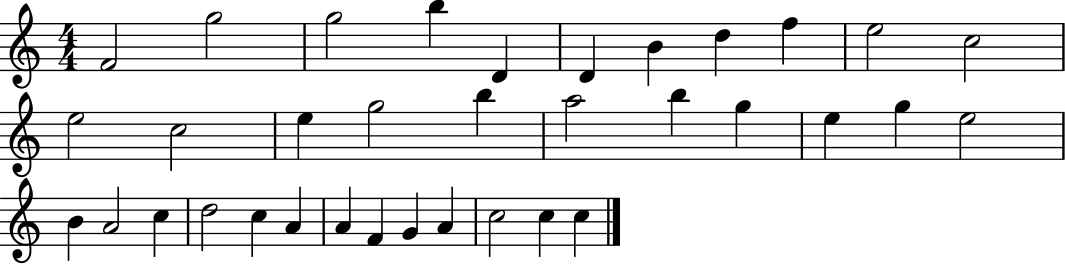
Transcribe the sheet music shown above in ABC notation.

X:1
T:
M:4/4
L:1/8
K:C
F4 g4 | g4 b2 D2 | D2 B2 d2 f2 | e4 c4 |
e4 c4 | e2 g4 b2 | a4 b2 g2 | e2 g2 e4 |
B2 A4 c2 | d4 c2 A2 | A2 F2 G2 A2 | c4 c2 c2 |]